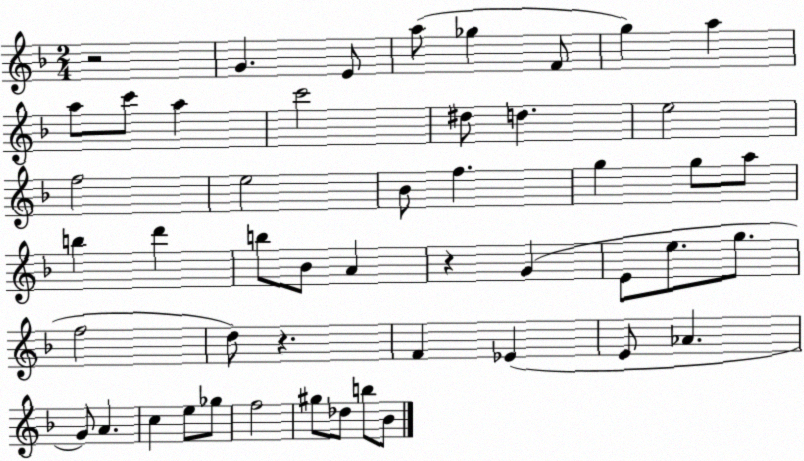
X:1
T:
M:2/4
L:1/8
K:F
z4 | G3 E | (a _g2 F | g2) a2 |
a c' a2 | c'4 | ^d =d3 | e4 |
f4 | e4 | B f3 | g2 g a |
=b2 d'2 | =b _B A2 | z2 (G2 | E e3/2 g3/2 |
f4 | d) z3 | F2 (_E2 | E _A3 |
G) A3 | c2 e _g | f4 | ^g _d =b _B |]